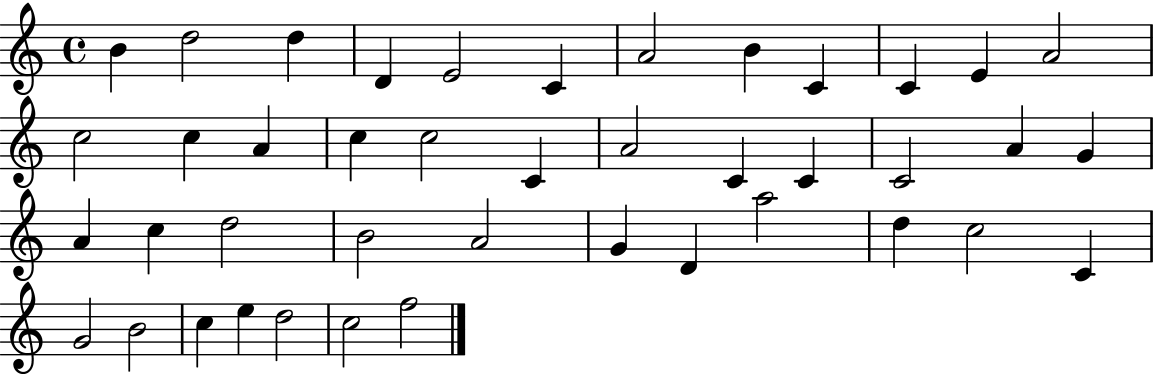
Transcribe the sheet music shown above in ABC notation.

X:1
T:
M:C
L:1/8
K:C
B2 d4 d2 | D2 E4 C2 | A4 B2 C2 | C2 E2 A4 |
c4 c2 A2 | c2 c4 C2 | A4 C2 C2 | C4 A2 G2 |
A2 c2 d4 | B4 A4 | G2 D2 a4 | d2 c4 C2 |
G4 B4 | c2 e2 d4 | c4 f4 |]